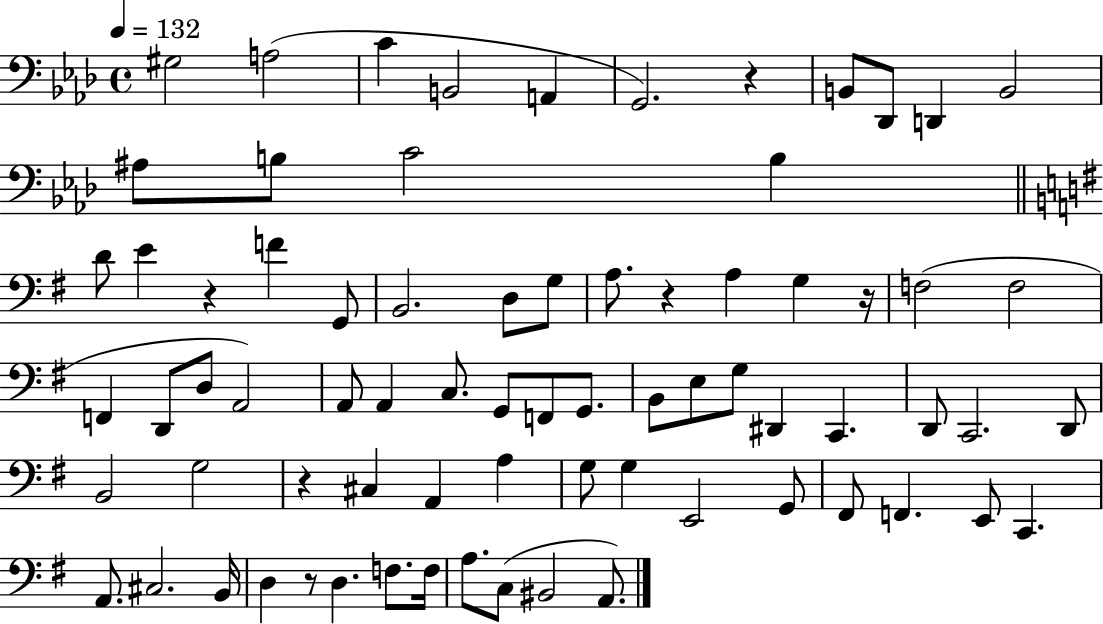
G#3/h A3/h C4/q B2/h A2/q G2/h. R/q B2/e Db2/e D2/q B2/h A#3/e B3/e C4/h B3/q D4/e E4/q R/q F4/q G2/e B2/h. D3/e G3/e A3/e. R/q A3/q G3/q R/s F3/h F3/h F2/q D2/e D3/e A2/h A2/e A2/q C3/e. G2/e F2/e G2/e. B2/e E3/e G3/e D#2/q C2/q. D2/e C2/h. D2/e B2/h G3/h R/q C#3/q A2/q A3/q G3/e G3/q E2/h G2/e F#2/e F2/q. E2/e C2/q. A2/e. C#3/h. B2/s D3/q R/e D3/q. F3/e. F3/s A3/e. C3/e B#2/h A2/e.